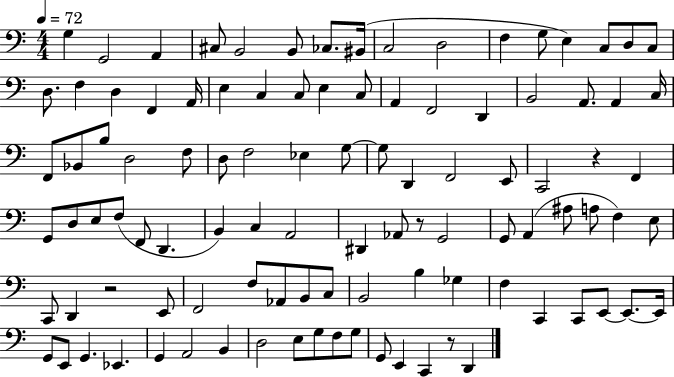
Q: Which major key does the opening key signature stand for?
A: C major